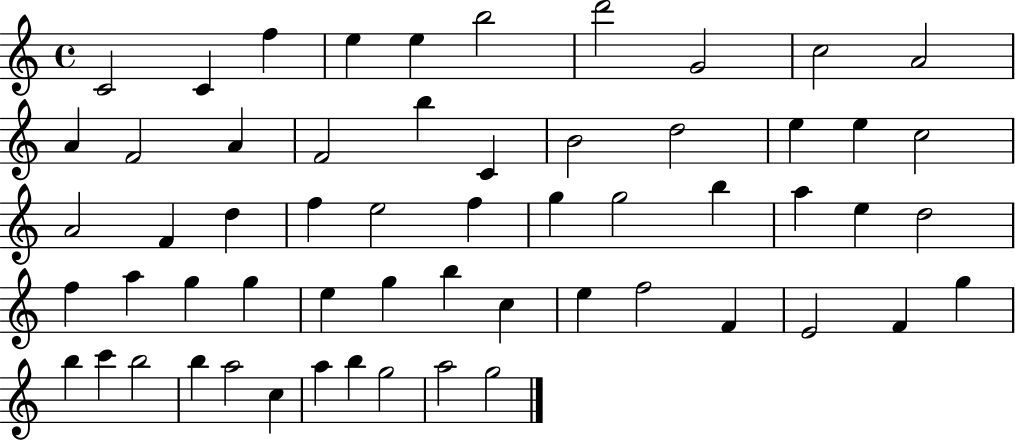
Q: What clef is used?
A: treble